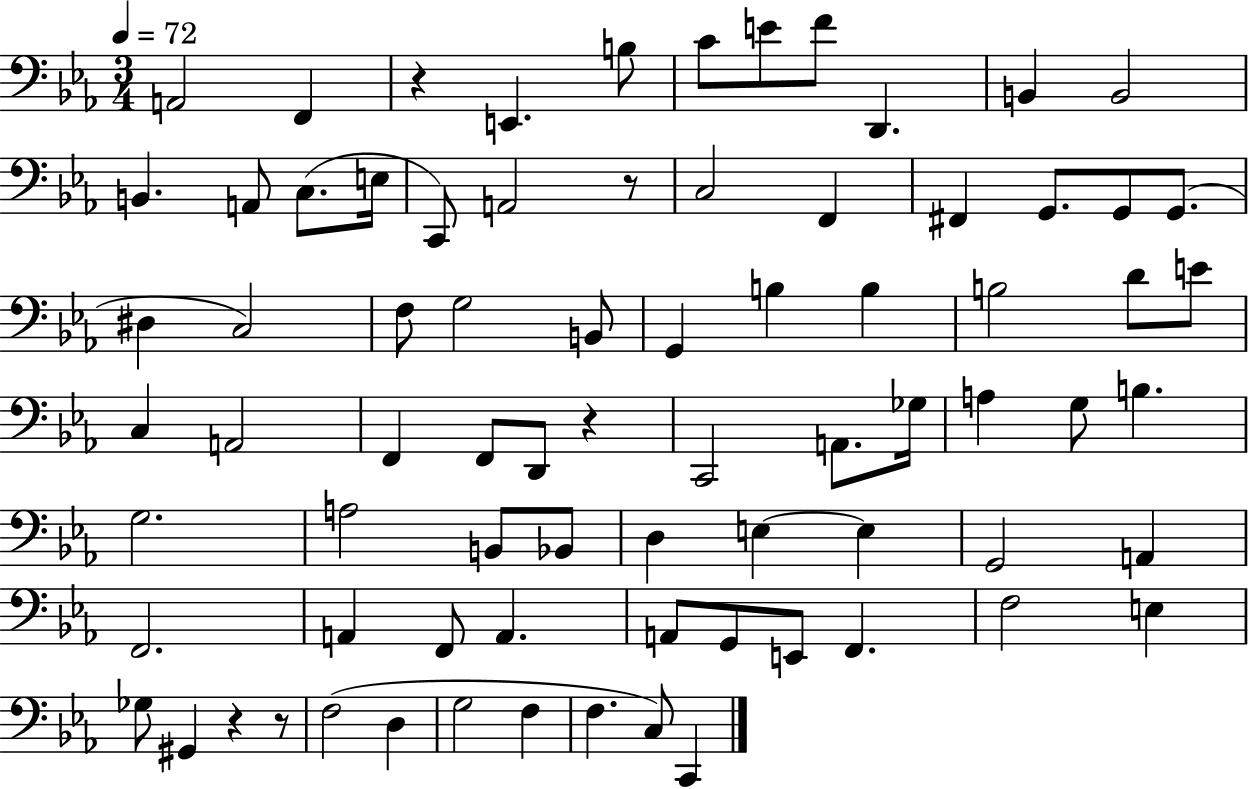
A2/h F2/q R/q E2/q. B3/e C4/e E4/e F4/e D2/q. B2/q B2/h B2/q. A2/e C3/e. E3/s C2/e A2/h R/e C3/h F2/q F#2/q G2/e. G2/e G2/e. D#3/q C3/h F3/e G3/h B2/e G2/q B3/q B3/q B3/h D4/e E4/e C3/q A2/h F2/q F2/e D2/e R/q C2/h A2/e. Gb3/s A3/q G3/e B3/q. G3/h. A3/h B2/e Bb2/e D3/q E3/q E3/q G2/h A2/q F2/h. A2/q F2/e A2/q. A2/e G2/e E2/e F2/q. F3/h E3/q Gb3/e G#2/q R/q R/e F3/h D3/q G3/h F3/q F3/q. C3/e C2/q